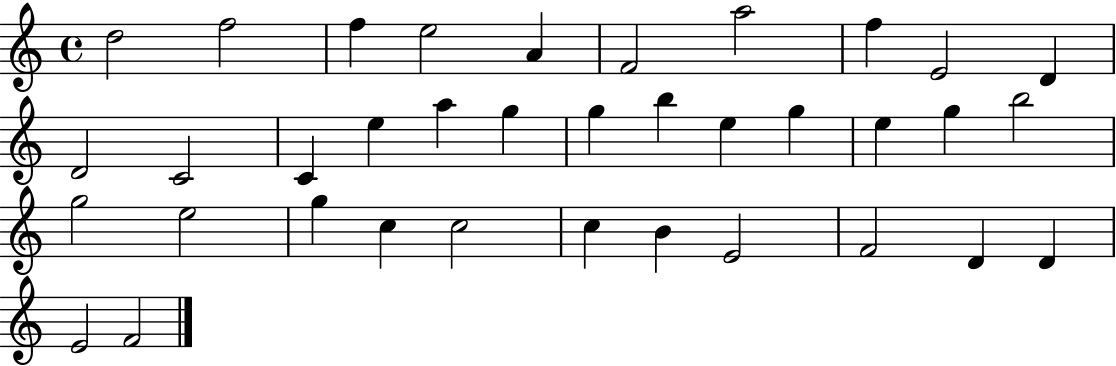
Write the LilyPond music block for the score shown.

{
  \clef treble
  \time 4/4
  \defaultTimeSignature
  \key c \major
  d''2 f''2 | f''4 e''2 a'4 | f'2 a''2 | f''4 e'2 d'4 | \break d'2 c'2 | c'4 e''4 a''4 g''4 | g''4 b''4 e''4 g''4 | e''4 g''4 b''2 | \break g''2 e''2 | g''4 c''4 c''2 | c''4 b'4 e'2 | f'2 d'4 d'4 | \break e'2 f'2 | \bar "|."
}